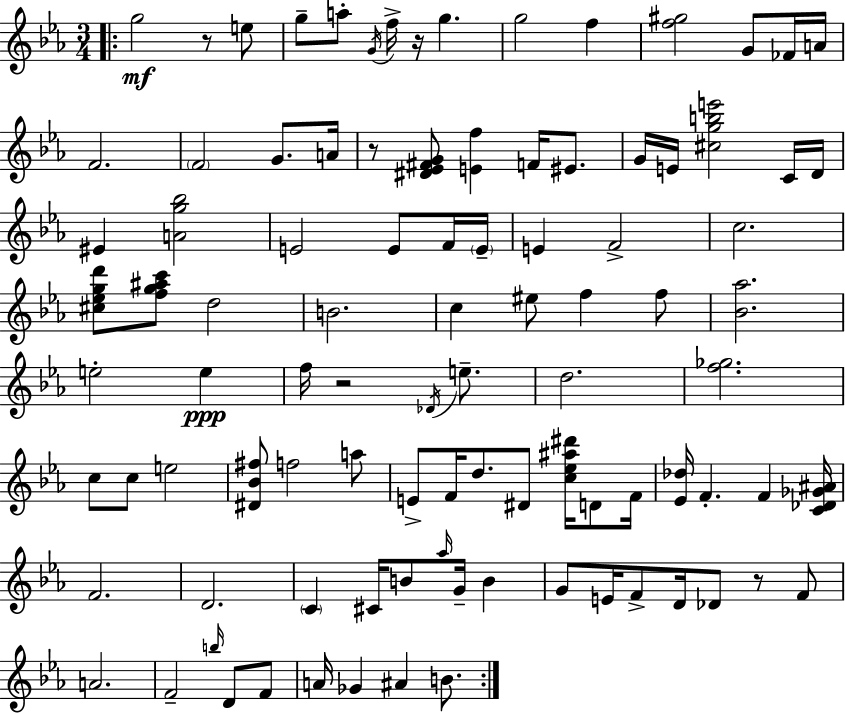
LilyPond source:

{
  \clef treble
  \numericTimeSignature
  \time 3/4
  \key ees \major
  \repeat volta 2 { \bar ".|:" g''2\mf r8 e''8 | g''8-- a''8-. \acciaccatura { g'16 } f''16-> r16 g''4. | g''2 f''4 | <f'' gis''>2 g'8 fes'16 a'16 | \break f'2. | \parenthesize f'2 g'8. a'16 | r8 <dis' ees' fis' g'>8 <e' f''>4 f'16 eis'8. | g'16 e'16 <cis'' g'' b'' e'''>2 c'16 d'16 | \break eis'4 <a' g'' bes''>2 | e'2 e'8 f'16 \parenthesize e'16-- | e'4 f'2-> | c''2. | \break <cis'' ees'' g'' d'''>8 <f'' g'' ais'' c'''>8 d''2 | b'2. | c''4 eis''8 f''4 f''8 | <bes' aes''>2. | \break e''2-. e''4\ppp | f''16 r2 \acciaccatura { des'16 } e''8.-- | d''2. | <f'' ges''>2. | \break c''8 c''8 e''2 | <dis' bes' fis''>8 f''2 a''8 | e'8-> f'16 d''8. dis'8 <c'' ees'' ais'' dis'''>16 d'8 f'16 | <ees' des''>16 f'4.-. f'4 <c' des' ges' ais'>16 | \break f'2. | d'2. | \parenthesize c'4 cis'16 b'8 \grace { aes''16 } g'16-- b'4 | g'8 e'16 f'8-> d'16 des'8 r8 f'8 | \break a'2. | f'2-- \grace { b''16 } d'8 f'8 | a'16 ges'4 ais'4 b'8. | }
}